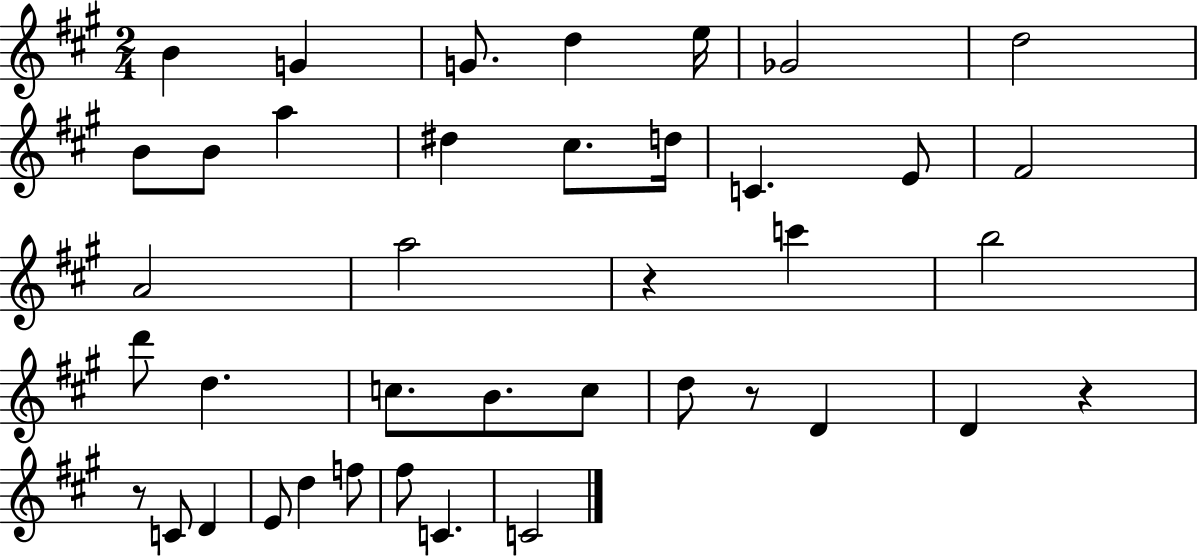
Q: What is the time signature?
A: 2/4